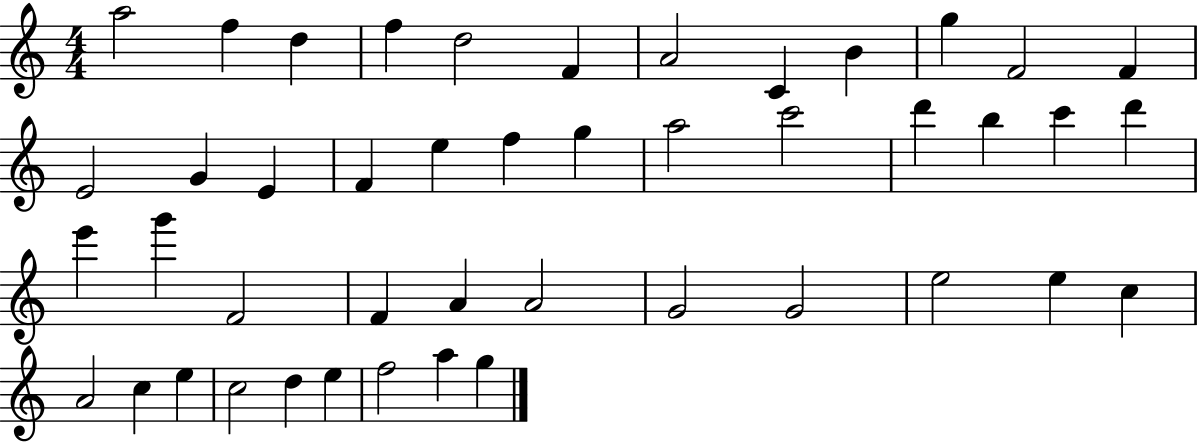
{
  \clef treble
  \numericTimeSignature
  \time 4/4
  \key c \major
  a''2 f''4 d''4 | f''4 d''2 f'4 | a'2 c'4 b'4 | g''4 f'2 f'4 | \break e'2 g'4 e'4 | f'4 e''4 f''4 g''4 | a''2 c'''2 | d'''4 b''4 c'''4 d'''4 | \break e'''4 g'''4 f'2 | f'4 a'4 a'2 | g'2 g'2 | e''2 e''4 c''4 | \break a'2 c''4 e''4 | c''2 d''4 e''4 | f''2 a''4 g''4 | \bar "|."
}